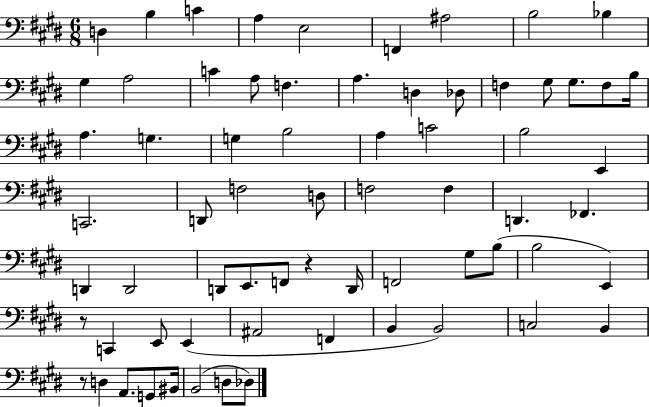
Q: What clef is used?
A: bass